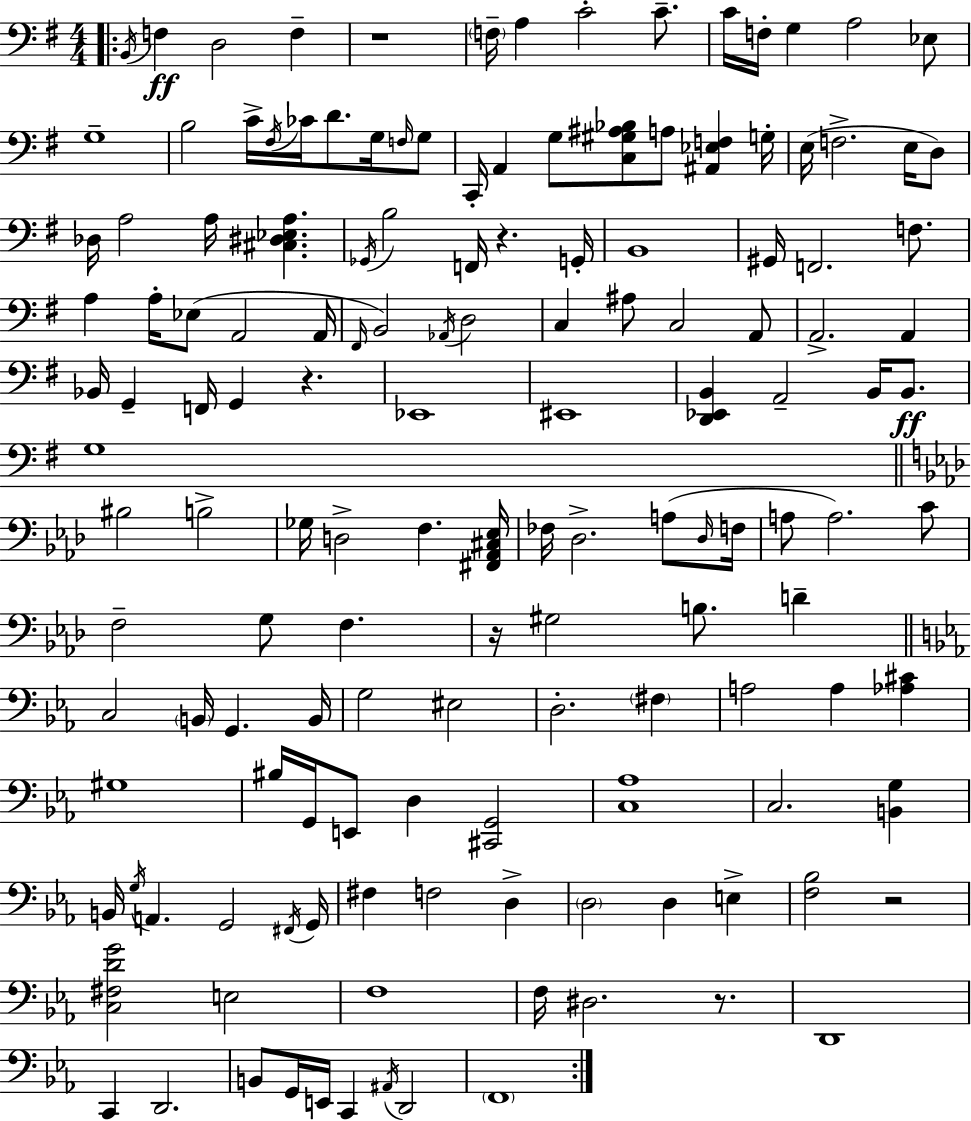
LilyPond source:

{
  \clef bass
  \numericTimeSignature
  \time 4/4
  \key e \minor
  \repeat volta 2 { \bar ".|:" \acciaccatura { b,16 }\ff f4 d2 f4-- | r1 | \parenthesize f16-- a4 c'2-. c'8.-- | c'16 f16-. g4 a2 ees8 | \break g1-- | b2 c'16-> \acciaccatura { fis16 } ces'16 d'8. g16 \grace { f16 } g8 | c,16-. a,4 g8 <c gis ais bes>8 a8 <ais, ees f>4 g16-. | e16( f2.-> e16 d8) | \break des16 a2 a16 <cis dis ees a>4. | \acciaccatura { ges,16 } b2 f,16 r4. g,16-. | b,1 | gis,16 f,2. f8. | \break a4 a16-. ees8( a,2 a,16 | \grace { fis,16 }) b,2 \acciaccatura { aes,16 } d2 | c4 ais8 c2 a,8 | a,2.-> a,4 | \break bes,16 g,4-- f,16 g,4 r4. | ees,1 | eis,1 | <d, ees, b,>4 a,2-- b,16 b,8.\ff | \break g1 | \bar "||" \break \key f \minor bis2 b2-> | ges16 d2-> f4. <fis, aes, cis ees>16 | fes16 des2.-> a8( \grace { des16 } f16 | a8 a2.) c'8 | \break f2-- g8 f4. | r16 gis2 b8. d'4-- | \bar "||" \break \key c \minor c2 \parenthesize b,16 g,4. b,16 | g2 eis2 | d2.-. \parenthesize fis4 | a2 a4 <aes cis'>4 | \break gis1 | bis16 g,16 e,8 d4 <cis, g,>2 | <c aes>1 | c2. <b, g>4 | \break b,16 \acciaccatura { g16 } a,4. g,2 \acciaccatura { fis,16 } g,16 | fis4 f2 d4-> | \parenthesize d2 d4 e4-> | <f bes>2 r2 | \break <c fis d' g'>2 e2 | f1 | f16 dis2. r8. | d,1 | \break c,4 d,2. | b,8 g,16 e,16 c,4 \acciaccatura { ais,16 } d,2 | \parenthesize f,1 | }
}